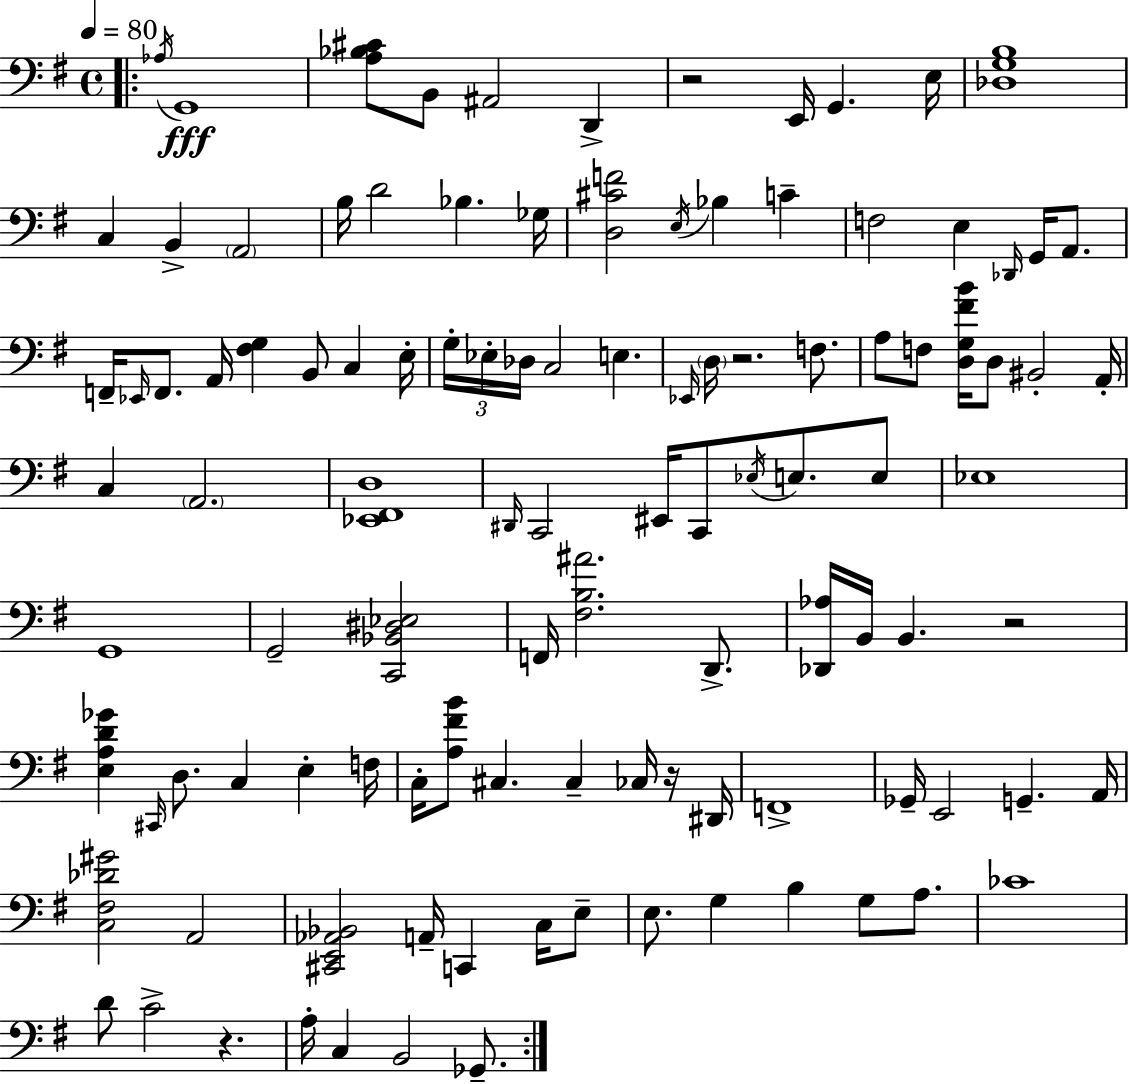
{
  \clef bass
  \time 4/4
  \defaultTimeSignature
  \key e \minor
  \tempo 4 = 80
  \repeat volta 2 { \bar ".|:" \acciaccatura { aes16 }\fff g,1 | <a bes cis'>8 b,8 ais,2 d,4-> | r2 e,16 g,4. e16 | <des g b>1 | \break c4 b,4-> \parenthesize a,2 | b16 d'2 bes4. ges16 | <d cis' f'>2 \acciaccatura { e16 } bes4 c'4-- | f2 e4 \grace { des,16 } g,16 a,8. | \break f,16-- \grace { ees,16 } f,8. a,16 <fis g>4 b,8 c4 e16-. | \tuplet 3/2 { g16-. ees16-. des16 } c2 e4. | \grace { ees,16 } \parenthesize d16 r2. f8. | a8 f8 <d g fis' b'>16 d8 bis,2-. a,16-. | \break c4 \parenthesize a,2. | <ees, fis, d>1 | \grace { dis,16 } c,2 eis,16 c,8 \acciaccatura { ees16 } e8. e8 | ees1 | \break g,1 | g,2-- <c, bes, dis ees>2 | f,16 <fis b ais'>2. d,8.-> | <des, aes>16 b,16 b,4. r2 | \break <e a d' ges'>4 \grace { cis,16 } d8. c4 e4-. f16 | c16-. <a fis' b'>8 cis4. cis4-- ces16 r16 dis,16 | f,1-> | ges,16-- e,2 g,4.-- a,16 | \break <c fis des' gis'>2 a,2 | <cis, e, aes, bes,>2 a,16-- c,4 c16 e8-- | e8. g4 b4 g8 a8. | ces'1 | \break d'8 c'2-> r4. | a16-. c4 b,2 ges,8.-- | }
}